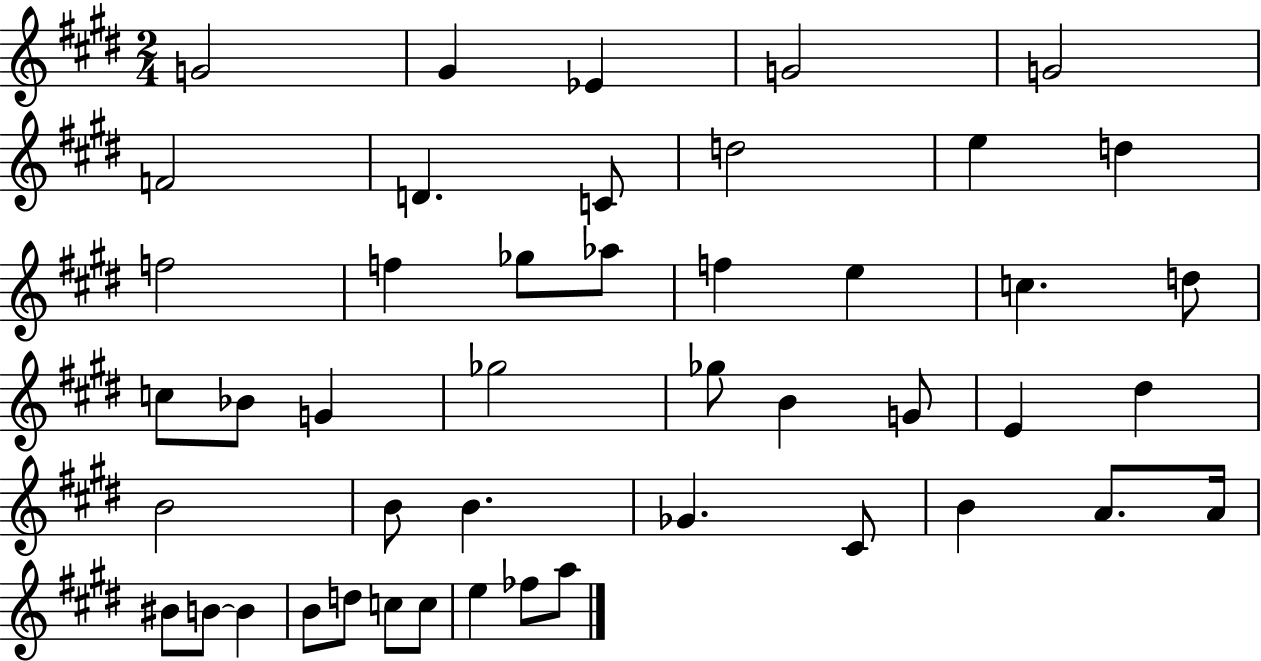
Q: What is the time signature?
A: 2/4